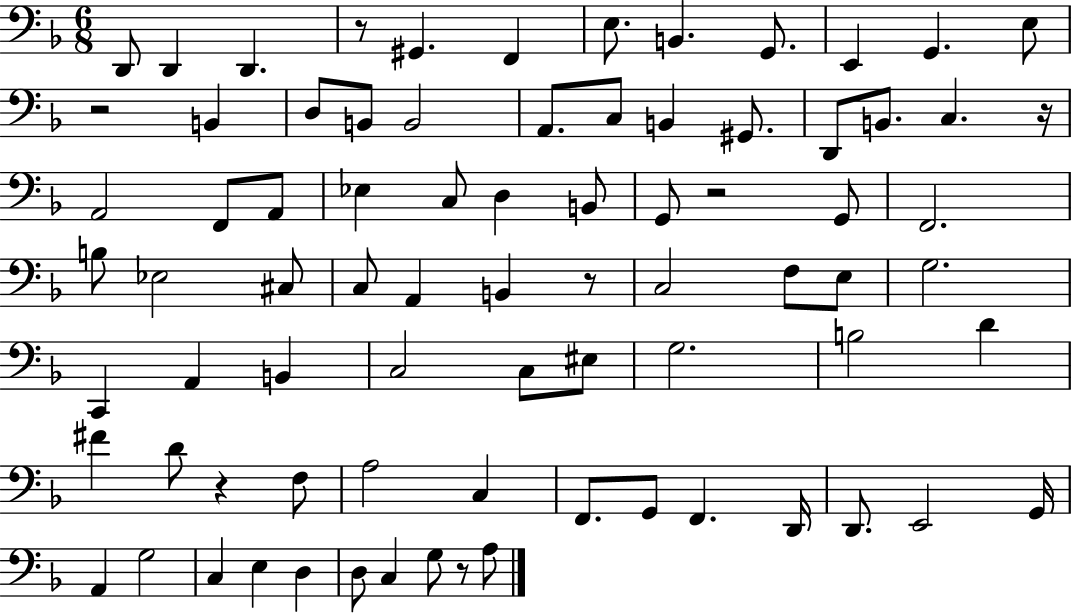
D2/e D2/q D2/q. R/e G#2/q. F2/q E3/e. B2/q. G2/e. E2/q G2/q. E3/e R/h B2/q D3/e B2/e B2/h A2/e. C3/e B2/q G#2/e. D2/e B2/e. C3/q. R/s A2/h F2/e A2/e Eb3/q C3/e D3/q B2/e G2/e R/h G2/e F2/h. B3/e Eb3/h C#3/e C3/e A2/q B2/q R/e C3/h F3/e E3/e G3/h. C2/q A2/q B2/q C3/h C3/e E#3/e G3/h. B3/h D4/q F#4/q D4/e R/q F3/e A3/h C3/q F2/e. G2/e F2/q. D2/s D2/e. E2/h G2/s A2/q G3/h C3/q E3/q D3/q D3/e C3/q G3/e R/e A3/e